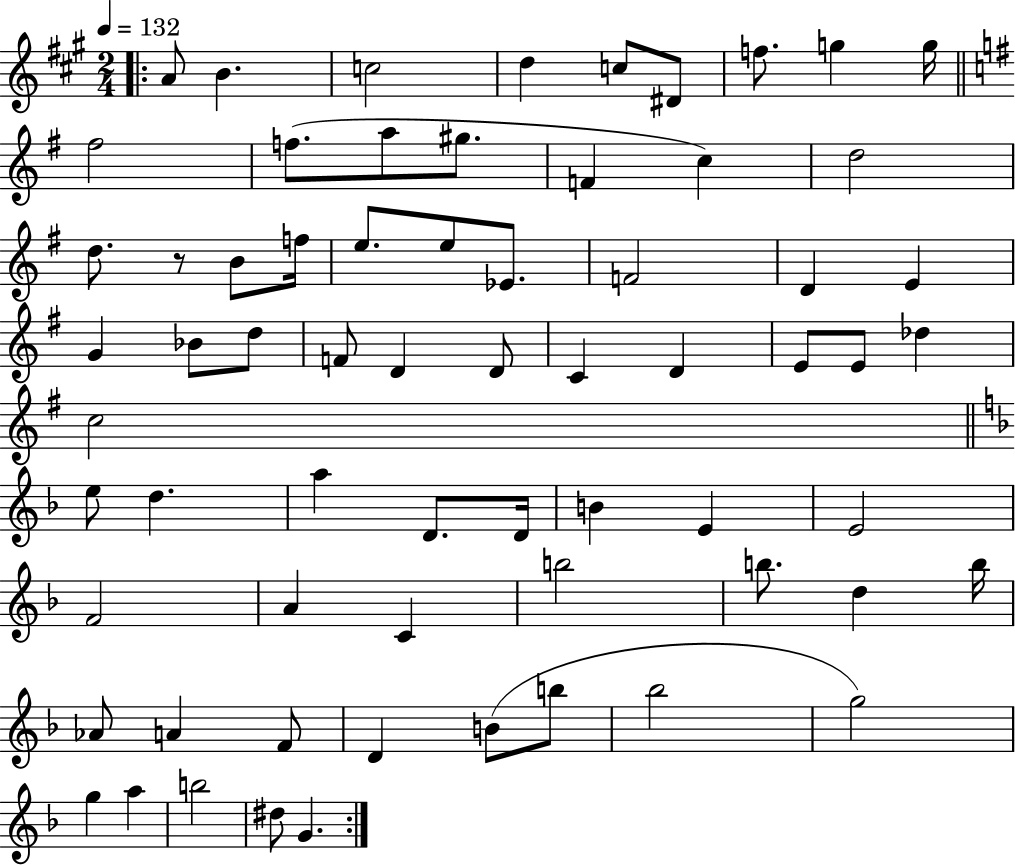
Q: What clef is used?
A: treble